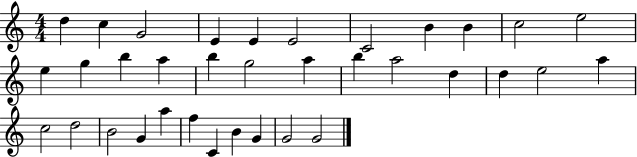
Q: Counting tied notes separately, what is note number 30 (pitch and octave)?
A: F5